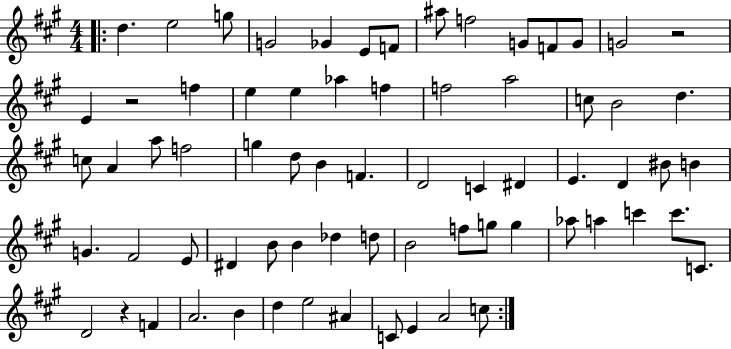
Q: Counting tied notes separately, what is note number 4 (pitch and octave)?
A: G4